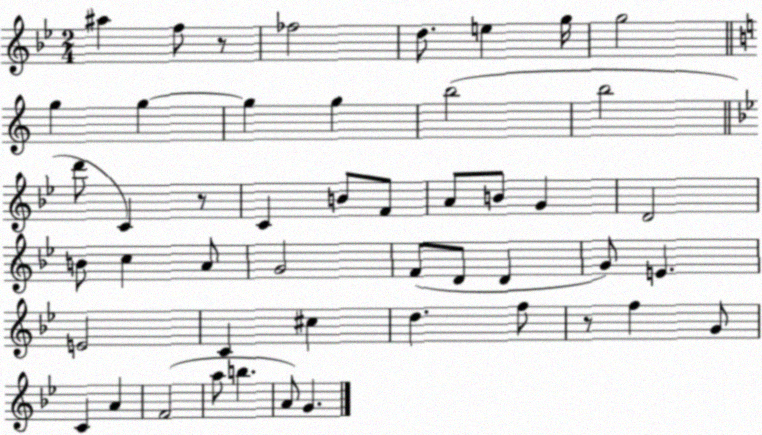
X:1
T:
M:2/4
L:1/8
K:Bb
^a2 f z | _f4 | d3/2 =e2 g/2 | g4 ||
K:C
g2 g2- | g2 g2 | (b4 | b4 ||
K:Bb
d' C2) z | C2 =B F | A =B G2 | D4 |
=B c2 A | G4 | (F D D2 | G) =E3 |
=E4 | C2 ^c2 | d3 f | z f2 G |
C2 A2 | (F4 | a =b3 | A) G3 |]